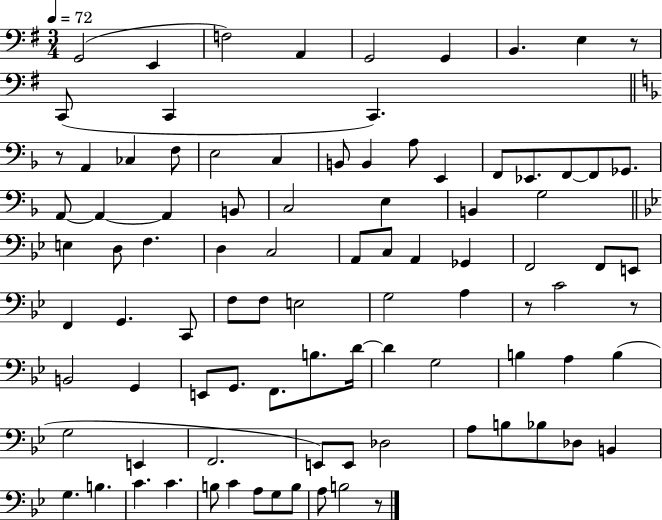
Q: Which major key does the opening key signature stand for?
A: G major